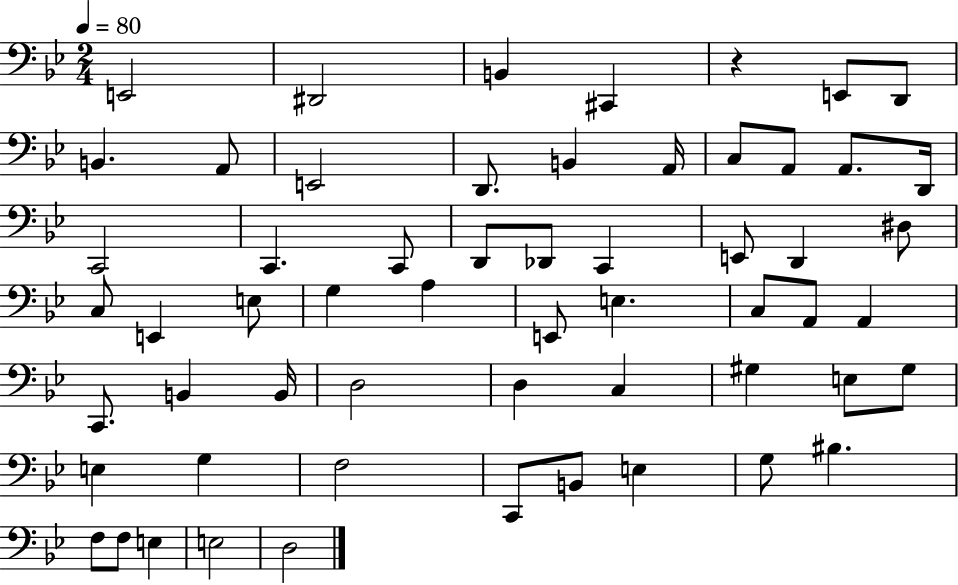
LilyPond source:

{
  \clef bass
  \numericTimeSignature
  \time 2/4
  \key bes \major
  \tempo 4 = 80
  e,2 | dis,2 | b,4 cis,4 | r4 e,8 d,8 | \break b,4. a,8 | e,2 | d,8. b,4 a,16 | c8 a,8 a,8. d,16 | \break c,2 | c,4. c,8 | d,8 des,8 c,4 | e,8 d,4 dis8 | \break c8 e,4 e8 | g4 a4 | e,8 e4. | c8 a,8 a,4 | \break c,8. b,4 b,16 | d2 | d4 c4 | gis4 e8 gis8 | \break e4 g4 | f2 | c,8 b,8 e4 | g8 bis4. | \break f8 f8 e4 | e2 | d2 | \bar "|."
}